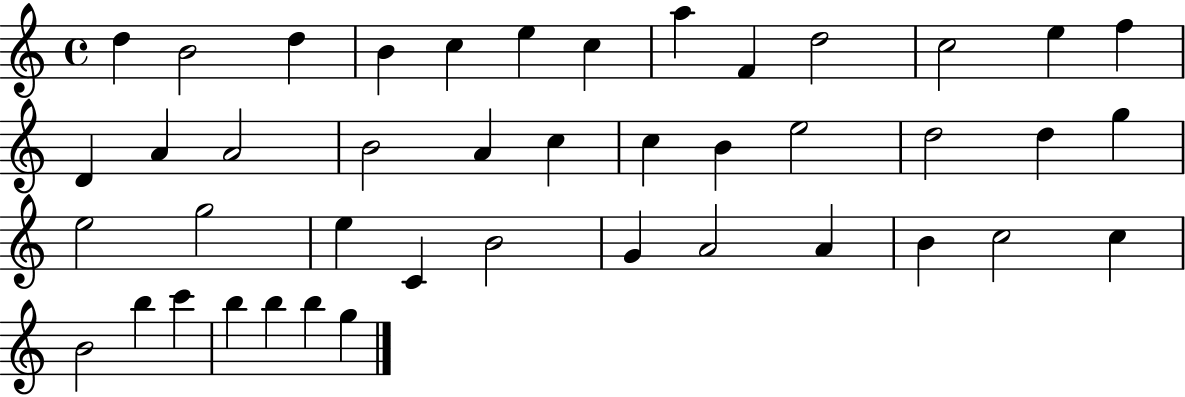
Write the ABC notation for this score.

X:1
T:
M:C
L:1/8
K:C
d2 B4 d2 | B2 c2 e2 c2 | a2 F2 d4 | c4 e2 f2 |
D2 A2 A4 | B4 A2 c2 | c2 B2 e4 | d4 d2 g2 |
e4 g4 | e2 C2 B4 | G2 A4 A2 | B2 c4 c2 |
B4 b2 c'2 | b2 b2 b2 g2 |]